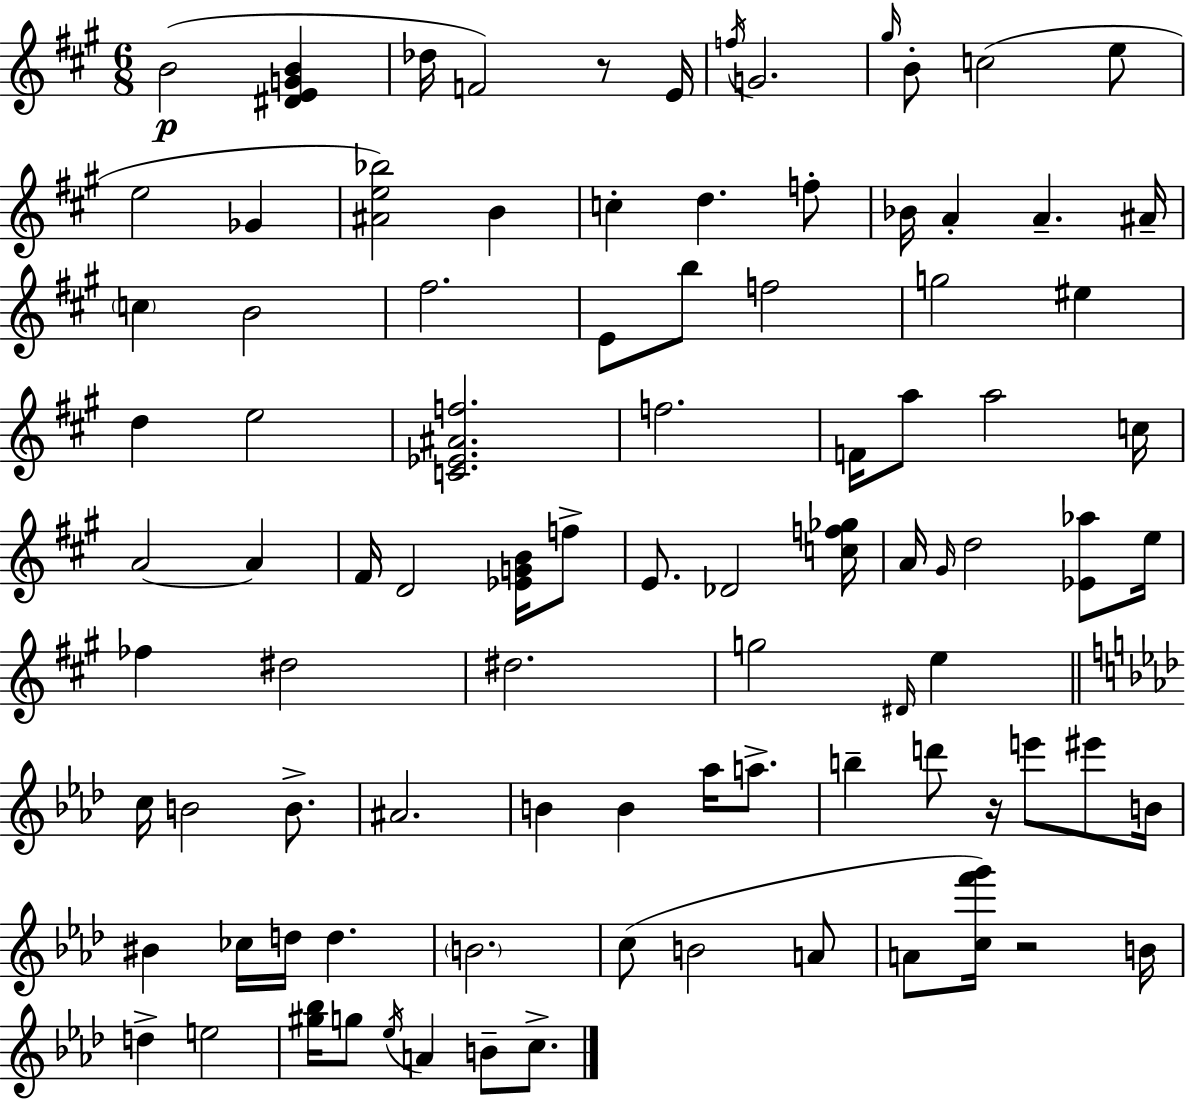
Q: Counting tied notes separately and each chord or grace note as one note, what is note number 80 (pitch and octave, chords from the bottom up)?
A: A4